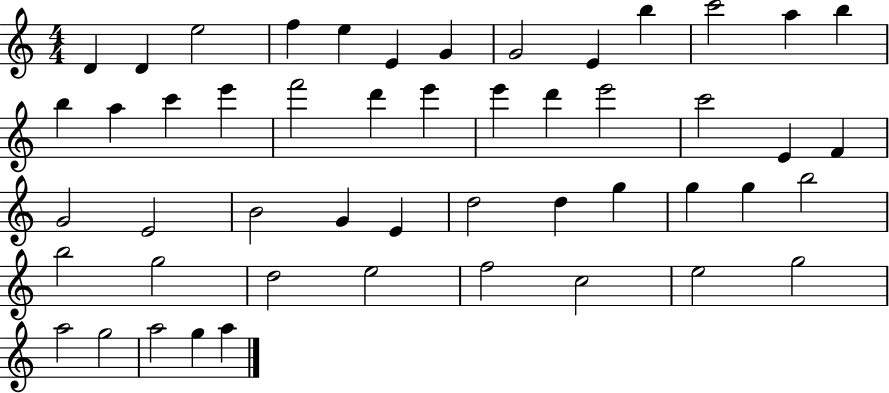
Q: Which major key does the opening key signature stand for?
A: C major